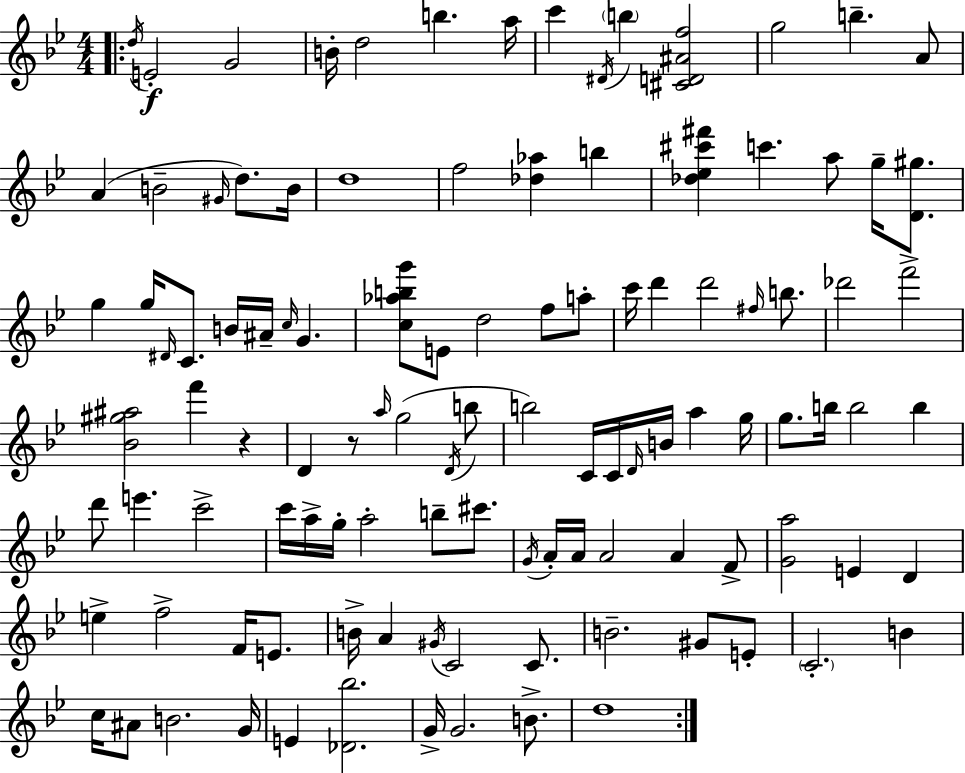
{D5/s} E4/h G4/h B4/s D5/h B5/q. A5/s C6/q {D#4/s} B5/q [C#4,D4,A#4,F5]/h G5/h B5/q. A4/e A4/q B4/h {G#4/s} D5/e. B4/s D5/w F5/h [Db5,Ab5]/q B5/q [Db5,Eb5,C#6,F#6]/q C6/q. A5/e G5/s [D4,G#5]/e. G5/q G5/s {D#4/s} C4/e. B4/s A#4/s {C5/s} G4/q. [C5,Ab5,B5,G6]/e E4/e D5/h F5/e A5/e C6/s D6/q D6/h {F#5/s} B5/e. Db6/h F6/h [Bb4,G#5,A#5]/h F6/q R/q D4/q R/e {A5/s} G5/h {D4/s} B5/e B5/h C4/s C4/s {D4/s} B4/s A5/q G5/s G5/e. B5/s B5/h B5/q D6/e E6/q. C6/h C6/s A5/s G5/s A5/h B5/e C#6/e. {G4/s} A4/s A4/s A4/h A4/q F4/e [G4,A5]/h E4/q D4/q E5/q F5/h F4/s E4/e. B4/s A4/q {G#4/s} C4/h C4/e. B4/h. G#4/e E4/e C4/h. B4/q C5/s A#4/e B4/h. G4/s E4/q [Db4,Bb5]/h. G4/s G4/h. B4/e. D5/w